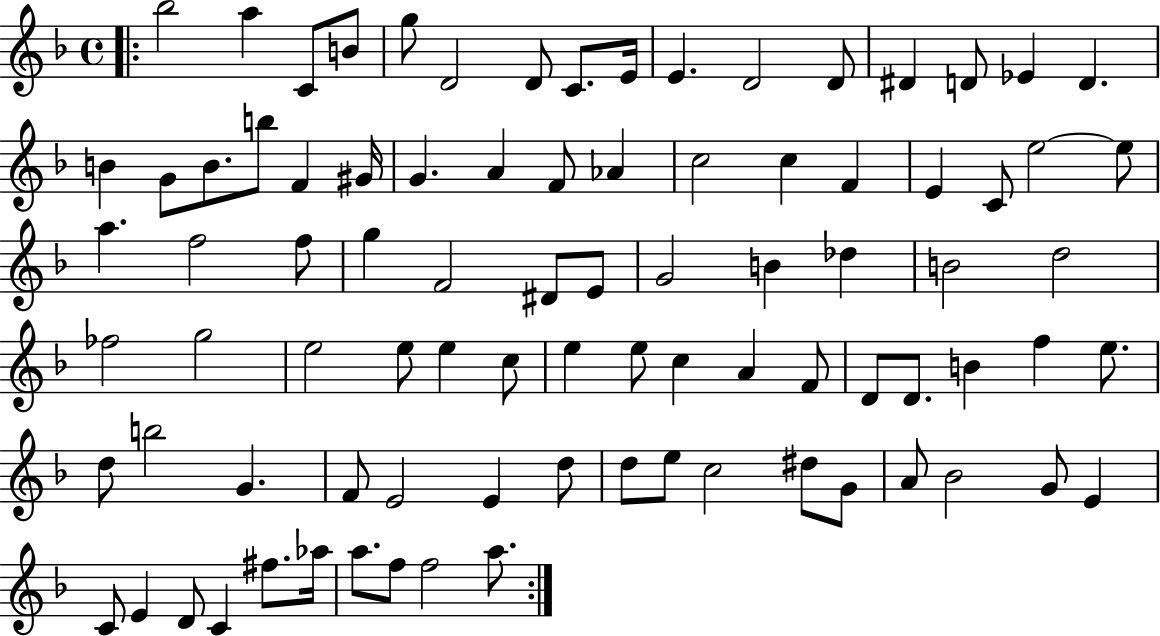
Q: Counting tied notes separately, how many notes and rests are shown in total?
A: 87